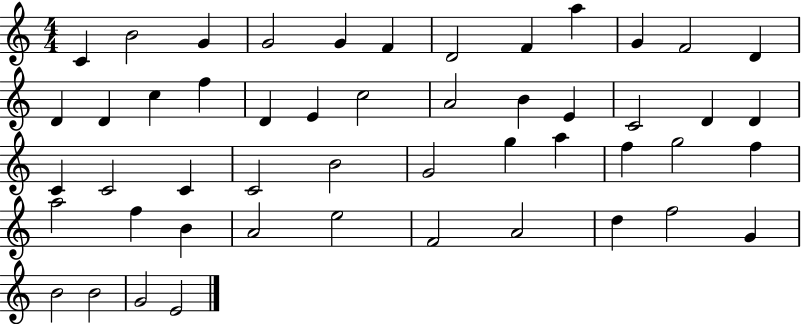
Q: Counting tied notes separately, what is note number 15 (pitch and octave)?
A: C5